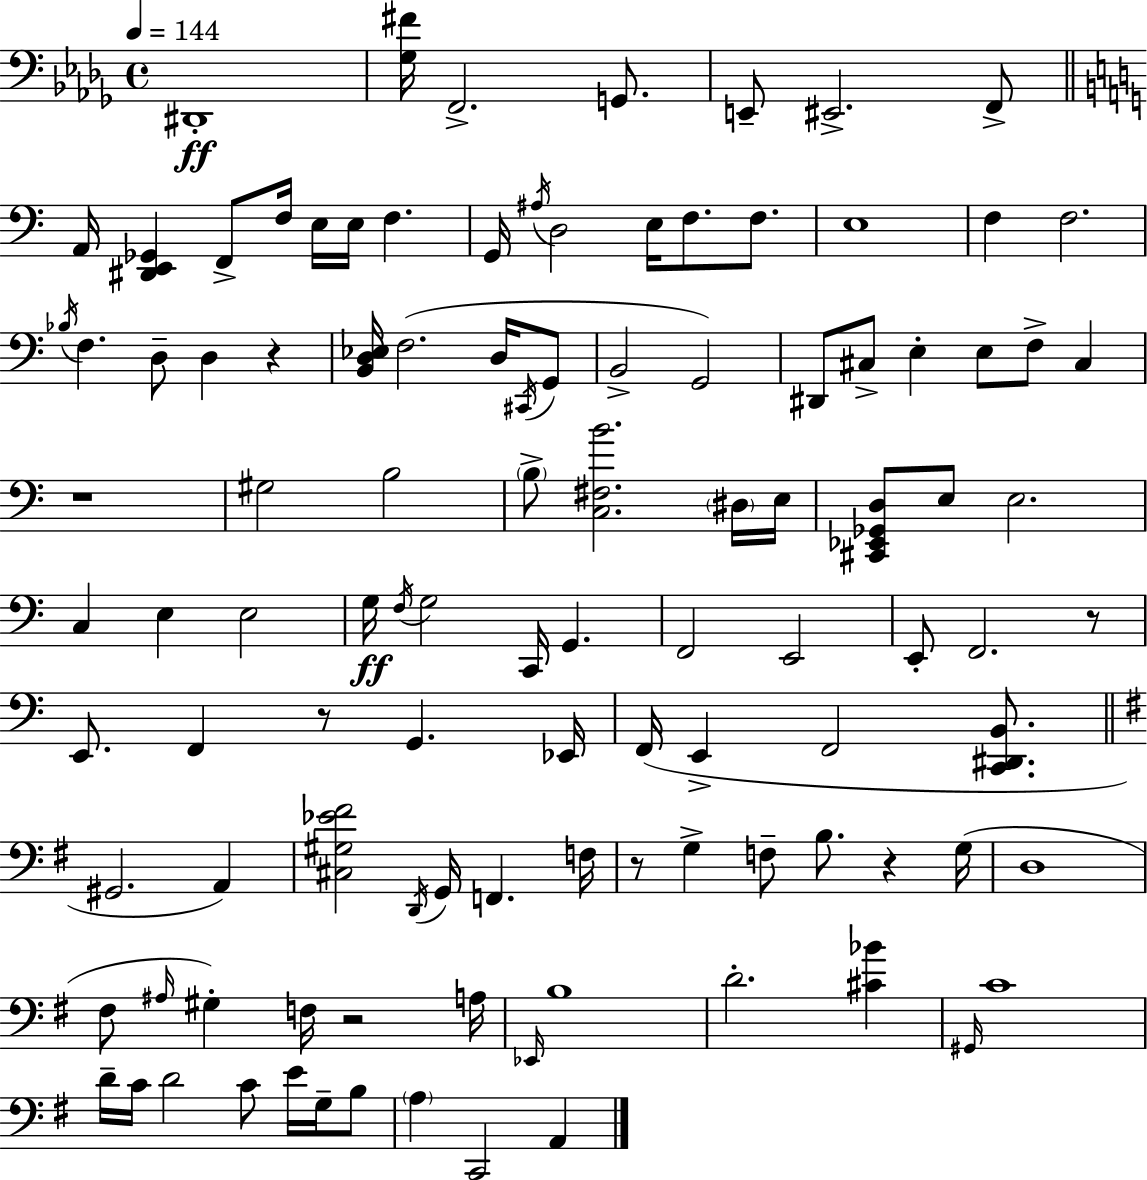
{
  \clef bass
  \time 4/4
  \defaultTimeSignature
  \key bes \minor
  \tempo 4 = 144
  dis,1-.\ff | <ges fis'>16 f,2.-> g,8. | e,8-- eis,2.-> f,8-> | \bar "||" \break \key c \major a,16 <dis, e, ges,>4 f,8-> f16 e16 e16 f4. | g,16 \acciaccatura { ais16 } d2 e16 f8. f8. | e1 | f4 f2. | \break \acciaccatura { bes16 } f4. d8-- d4 r4 | <b, d ees>16 f2.( d16 \acciaccatura { cis,16 } g,8 | b,2-> g,2) | dis,8 cis8-> e4-. e8 f8-> cis4 | \break r1 | gis2 b2 | \parenthesize b8-> <c fis b'>2. \parenthesize dis16 e16 | <cis, ees, ges, d>8 e8 e2. | \break c4 e4 e2 | g16\ff \acciaccatura { f16 } g2 c,16 g,4. | f,2 e,2 | e,8-. f,2. r8 | \break e,8. f,4 r8 g,4. ees,16 | f,16( e,4-> f,2 <c, dis, b,>8. | \bar "||" \break \key g \major gis,2. a,4) | <cis gis ees' fis'>2 \acciaccatura { d,16 } g,16 f,4. f16 | r8 g4-> f8-- b8. r4 g16( | d1 | \break fis8 \grace { ais16 } gis4-.) f16 r2 a16 | \grace { ees,16 } b1 | d'2.-. <cis' bes'>4 | \grace { gis,16 } c'1 | \break d'16-- c'16 d'2 c'8 e'16 g16-- b8 | \parenthesize a4 c,2 a,4 | \bar "|."
}